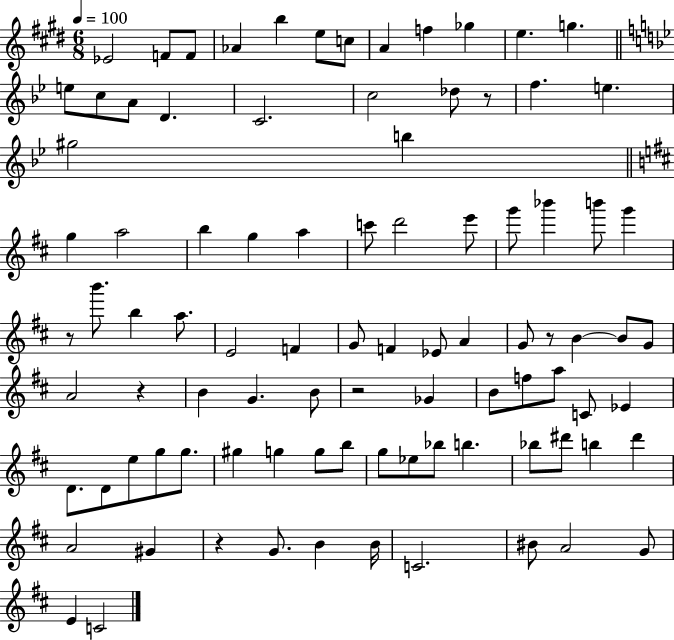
Eb4/h F4/e F4/e Ab4/q B5/q E5/e C5/e A4/q F5/q Gb5/q E5/q. G5/q. E5/e C5/e A4/e D4/q. C4/h. C5/h Db5/e R/e F5/q. E5/q. G#5/h B5/q G5/q A5/h B5/q G5/q A5/q C6/e D6/h E6/e G6/e Bb6/q B6/e G6/q R/e B6/e. B5/q A5/e. E4/h F4/q G4/e F4/q Eb4/e A4/q G4/e R/e B4/q B4/e G4/e A4/h R/q B4/q G4/q. B4/e R/h Gb4/q B4/e F5/e A5/e C4/e Eb4/q D4/e. D4/e E5/e G5/e G5/e. G#5/q G5/q G5/e B5/e G5/e Eb5/e Bb5/e B5/q. Bb5/e D#6/e B5/q D#6/q A4/h G#4/q R/q G4/e. B4/q B4/s C4/h. B#4/e A4/h G4/e E4/q C4/h